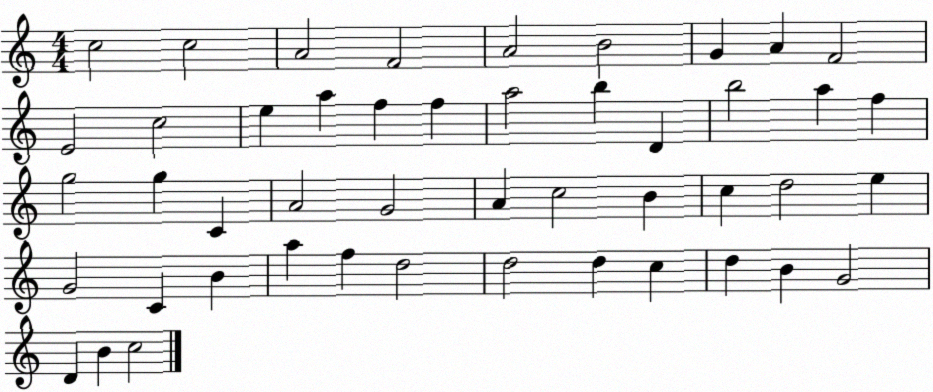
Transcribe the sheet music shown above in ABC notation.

X:1
T:
M:4/4
L:1/8
K:C
c4 c4 | A4 F4 | A4 B4 | G2 A2 F4 |
E4 c4 | e2 a2 f2 f2 | a4 b2 D2 | b4 a2 f2 |
g4 g2 C2 | A4 G4 | A2 c4 B2 | c2 d4 e2 |
G4 C2 B2 | a2 f2 d4 | d4 d2 c2 | d2 B2 G4 |
D2 B2 c4 |]